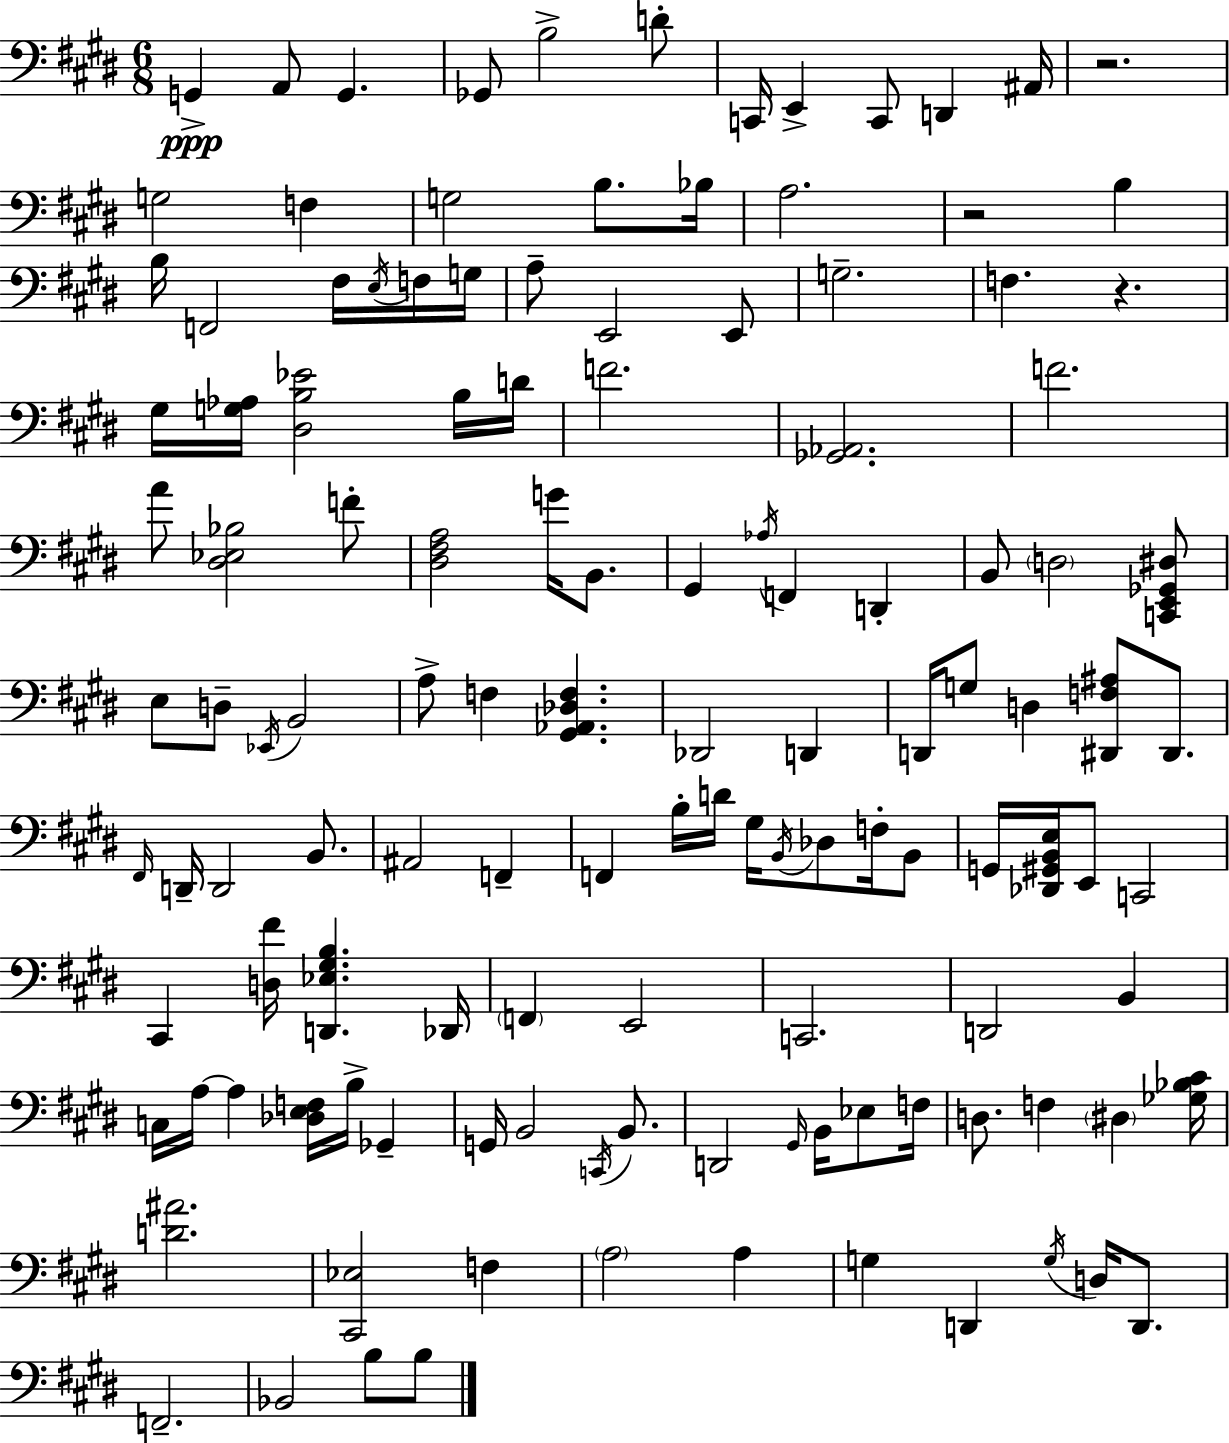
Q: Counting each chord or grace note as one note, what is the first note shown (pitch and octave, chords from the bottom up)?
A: G2